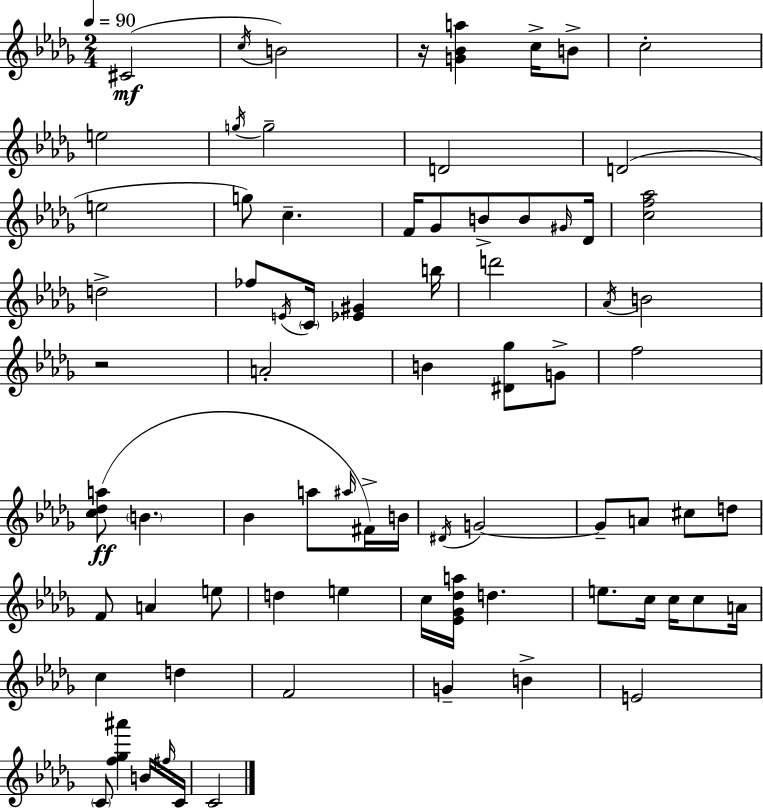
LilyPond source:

{
  \clef treble
  \numericTimeSignature
  \time 2/4
  \key bes \minor
  \tempo 4 = 90
  cis'2(\mf | \acciaccatura { c''16 } b'2) | r16 <g' bes' a''>4 c''16-> b'8-> | c''2-. | \break e''2 | \acciaccatura { g''16 } g''2-- | d'2 | d'2( | \break e''2 | g''8) c''4.-- | f'16 ges'8 b'8-> b'8 \grace { gis'16 } des'16 | <c'' f'' aes''>2 | \break d''2-> | fes''8 \acciaccatura { e'16 } \parenthesize c'16 <ees' gis'>4 b''16 | d'''2 | \acciaccatura { aes'16 } b'2 | \break r2 | a'2-. | b'4 <dis' ges''>8 g'8-> | f''2 | \break <c'' des'' a''>8(\ff \parenthesize b'4. | bes'4 a''8 \grace { ais''16 }) fis'16-> b'16 | \acciaccatura { dis'16 } g'2~ | g'8-- a'8 cis''8 d''8 | \break f'8 a'4 e''8 | d''4 e''4 | c''16 <ees' ges' des'' a''>16 d''4. | e''8. c''16 c''16 c''8 a'16 | \break c''4 d''4 | f'2 | g'4-- b'4-> | e'2 | \break \parenthesize c'8 <f'' ges'' ais'''>4 b'16 \grace { fis''16 } c'16 | c'2 | \bar "|."
}